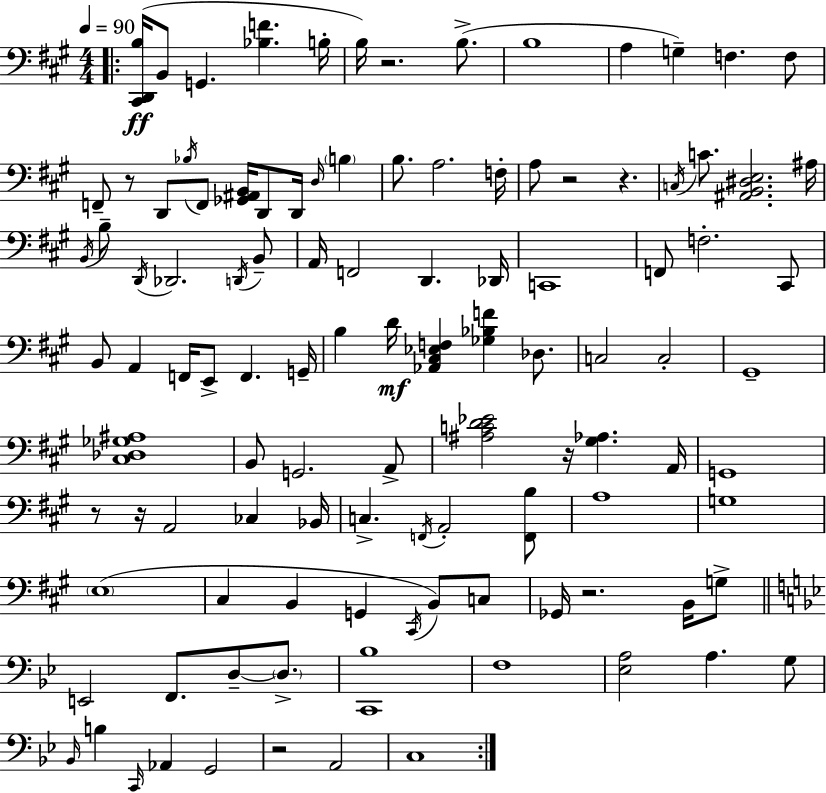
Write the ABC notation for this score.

X:1
T:
M:4/4
L:1/8
Q:1/4=90
K:A clef=bass
|: (!ff![C,,D,,B,]/2 B,, =G,,3 [_B,=F]3 .=B,/2 | B,/2) z6 (!accent!B,3/2 | B,8 | A,2 !tenuto!=G,2) =F,3 =F, |
!tenuto!=F,, z D,, {/_B,/2} =F,, [_G,,^A,,=B,,]/2 D,, D,,/2 {D,/2} =B,2 | B,3/2 A,6 .=F,/2 | A, z4 z3 | {/=C,/2} =C3/2 [^A,,B,,^D,E,]6 ^A,/2 |
{/B,,/2} !tenuto!B, {/D,,/2} _D,,6 {/=D,,/2} !tenuto!B,, | A,,/2 =F,,4 D,,3 _D,,/2 | =C,,8 | =F,, .=F,6 C,, |
B,, A,,2 =F,,/2 !accent!E,, =F,,3 !tenuto!=G,,/2 | B,2 !mf!D/2 [_A,,C,_E,=F,]2 [_G,_B,=F]2 _D,3/2 | =C,4 .=C,4 | !tenuto!G,,8 |
[C,_D,_G,^A,]8 | B,, =G,,6 !accent!A,, | [^A,=CD_E]4 z/2 [G,_A,]3 =A,,/2 | =G,,8 |
z z/2 A,,4 _C,2 _B,,/2 | !accent!=C,3 {/=F,,/2} .A,,4 [=F,,B,] | A,8 | =G,8 |
(E,8 | C,2 B,,2 =G,,2 {/C,,/2} B,,) =C, | _G,,/2 z6 B,,/2 !accent!=G, ||
K:Bb clef=bass
=E,,4 F,,3/2 !tenuto!D,- !accent!D,3/2 | [C,,B,]8 | F,8 | [E,A,]4 A,3 G, |
{B,,/2} =B,2 {C,,/2} _A,,2 G,,4 | z4 A,,4 | C,8 :|